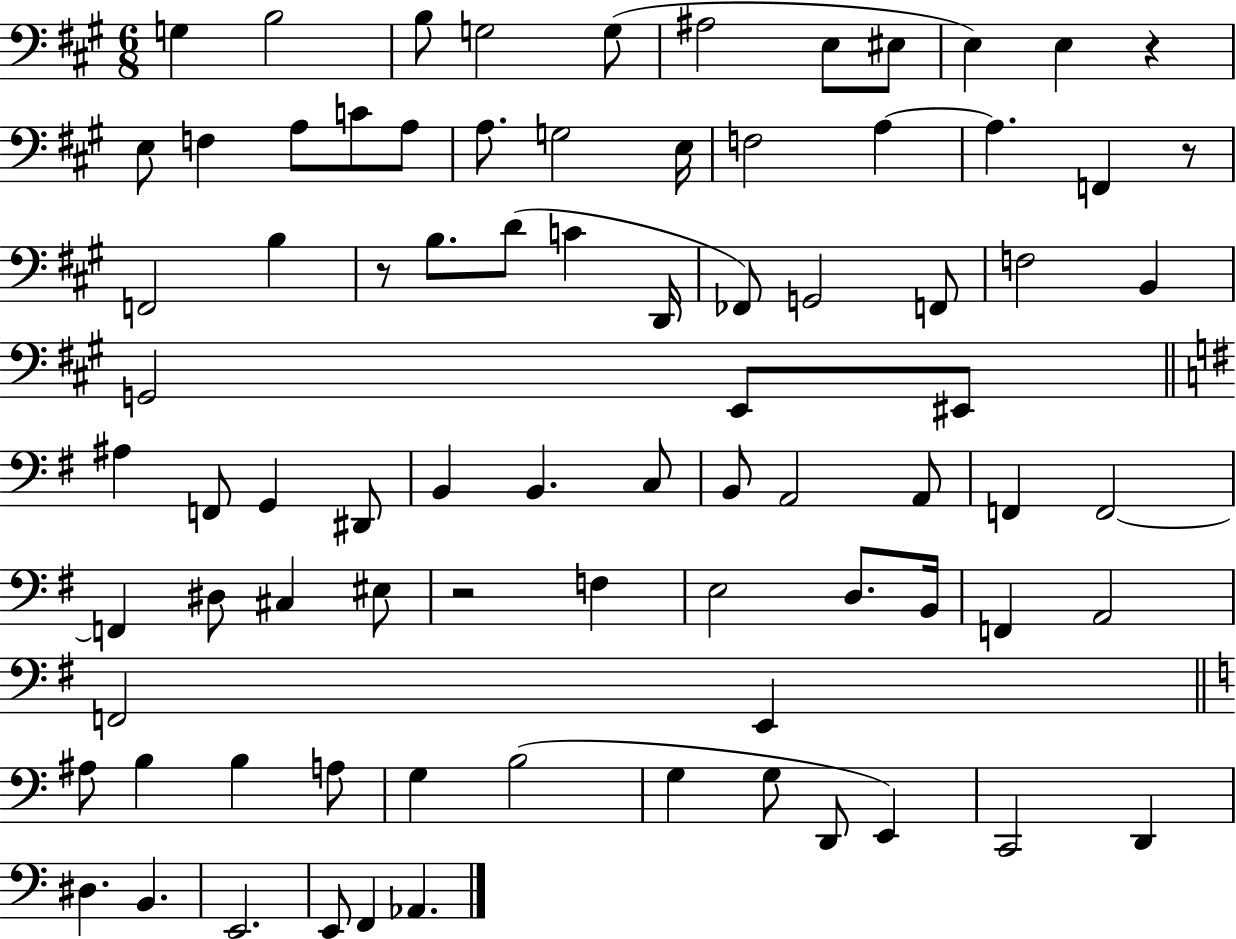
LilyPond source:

{
  \clef bass
  \numericTimeSignature
  \time 6/8
  \key a \major
  g4 b2 | b8 g2 g8( | ais2 e8 eis8 | e4) e4 r4 | \break e8 f4 a8 c'8 a8 | a8. g2 e16 | f2 a4~ | a4. f,4 r8 | \break f,2 b4 | r8 b8. d'8( c'4 d,16 | fes,8) g,2 f,8 | f2 b,4 | \break g,2 e,8 eis,8 | \bar "||" \break \key e \minor ais4 f,8 g,4 dis,8 | b,4 b,4. c8 | b,8 a,2 a,8 | f,4 f,2~ | \break f,4 dis8 cis4 eis8 | r2 f4 | e2 d8. b,16 | f,4 a,2 | \break f,2 e,4 | \bar "||" \break \key c \major ais8 b4 b4 a8 | g4 b2( | g4 g8 d,8 e,4) | c,2 d,4 | \break dis4. b,4. | e,2. | e,8 f,4 aes,4. | \bar "|."
}